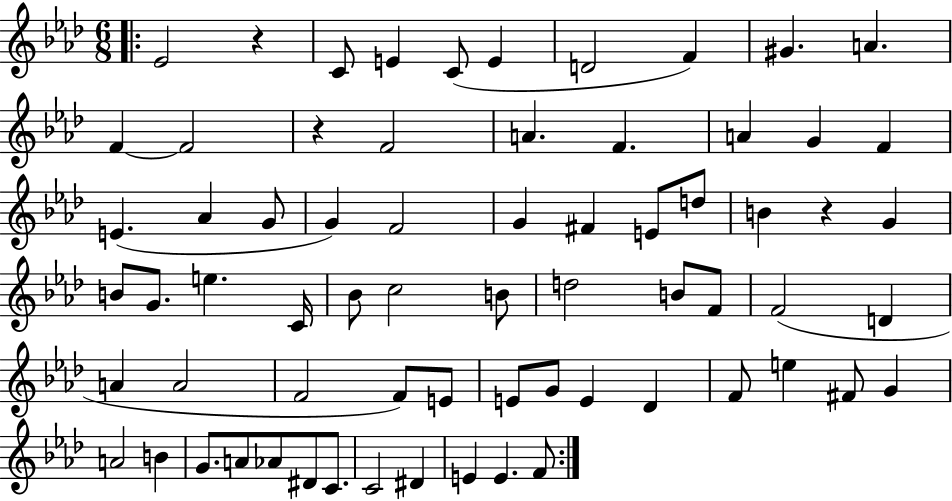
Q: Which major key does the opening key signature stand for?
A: Ab major